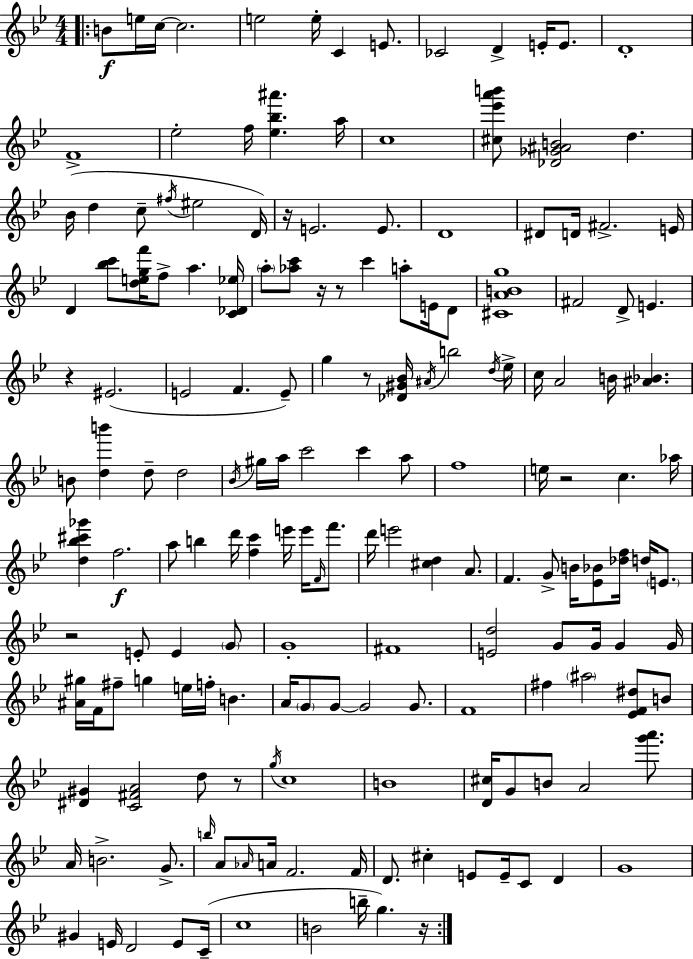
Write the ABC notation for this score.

X:1
T:
M:4/4
L:1/8
K:Bb
|: !f!=B =e/2 c/2- c6 | =e4 .=e/2 C2 =E3/2 | _C4 !accent!D2 .=E/2 =E3/2 | .D8 |
!accent!F8 | .e4 f/2 [eb^a']3 =a/2 | c8 | [^ce'a'=b'] [_D_G^A=B]4 =d3 |
(B/2 d2 !tenuto!c {/^f/2} ^e4 D/2) | z/2 =E6 =E3/2 | D8 | ^D =D/2 !accent!^F6 =E/2 |
D2 [bc'] [d=egf']/2 !accent!f a3 [C_D_e]/2 | .a [_ac'] z/2 z c'2 .=a =E/2 D | [^CA=Bg]8 | ^F4 !accent!D =E3 |
z2 (^E6 | =E4 F3 !tenuto!=E) | g2 z [_D^GB]/2 {/^A/2} =b4 {/=d/2} !accent!e/2 | c/2 A4 =B/2 [^A_B]3 |
=B [d=b']2 !tenuto!d d4 | {/B/2} ^g/2 a/2 c'4 c'2 a | f8 | =e/2 z4 c3 _a/2 |
[db^c'_g']2 !f!f6 | a =b2 d'/2 [fc']2 =e'/2 =e'/2 {F/2} f'3/2 | d'/2 =e'4 [^cd]2 A3/2 | F3 !accent!G =B/2 [E_B] [_df]/2 =d/2 =E3/2 |
z4 .=E =E2 G | .G8 | ^F8 | [=Ed]4 G G/2 G2 G/2 |
[^A^g]/2 F/2 !tenuto!^f =g2 =e/2 .=f/2 =B3 | A/2 G G- G4 G3/2 | F8 | ^f2 ^a4 [E=F^d] =B |
[^D^G]2 [C^FA]4 =d z | {/g/2} c8 | =B8 | [D^c]/2 G =B A4 [g'a']3/2 |
A/2 !accent!=B6 !accent!G3/2 | {=b/2} A {_A/2} =A/2 F6 F/2 | D3/2 .^c2 =E !tenuto!=E/2 =C D2 | G8 |
^G2 =E/2 D4 =E (!tenuto!C/2 | c8 | =B4 !tenuto!=b/2 g3) z/2 :|